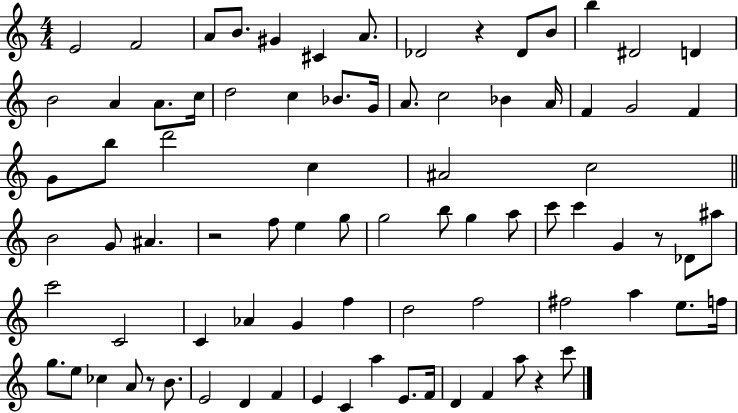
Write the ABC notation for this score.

X:1
T:
M:4/4
L:1/8
K:C
E4 F4 | A B3/2 ^G2 ^C2 A3/2 | _D4 z2 _D B | b2 ^D4 =D2 |
B4 A2 A3/2 c/2 | d4 c2 _B3/2 G/2 | A3/2 c4 _B2 A/2 | F2 G4 F2 |
G b d'4 c2 | ^A4 c4 ||
K:C
B4 G ^A3 | z4 f e2 g | g4 b g2 a | c' c'2 G2 z _D ^a |
c'4 C4 | C2 _A2 G2 f2 | d4 f4 | ^f4 a2 e3/2 =f/2 |
g3/2 e _c2 A z B3/2 | E4 D2 F2 | E2 C2 a2 E3/2 F/2 | D2 F2 a z2 c' |]